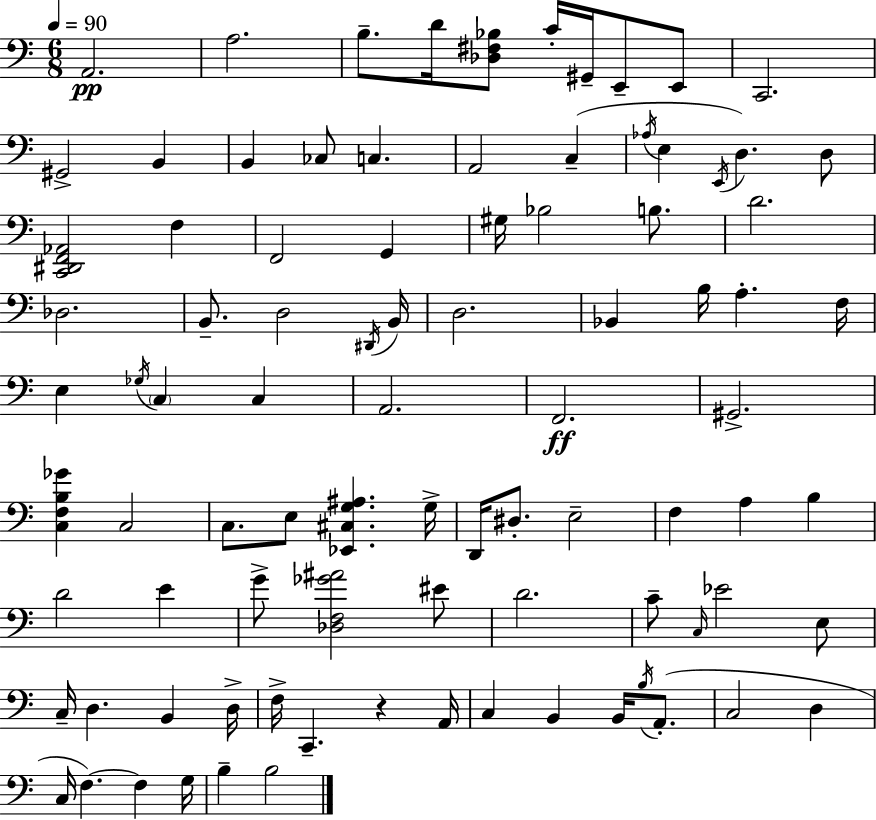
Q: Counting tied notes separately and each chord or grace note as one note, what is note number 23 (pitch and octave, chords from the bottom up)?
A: [C2,D#2,F2,Ab2]